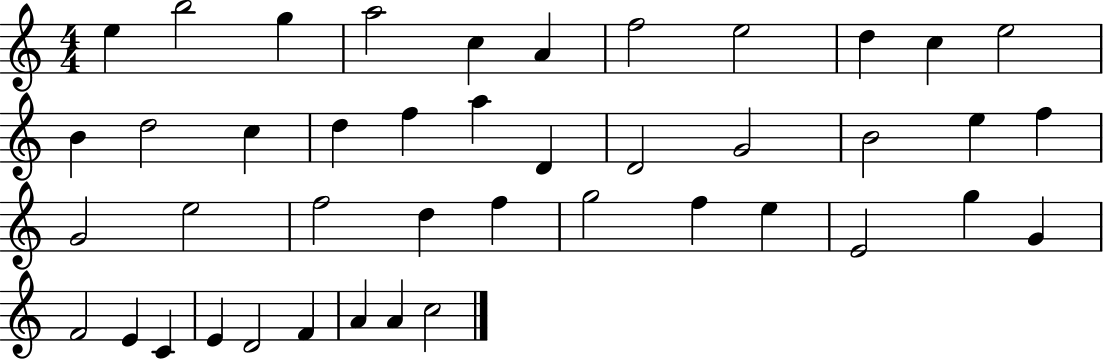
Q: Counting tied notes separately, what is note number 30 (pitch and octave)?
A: F5